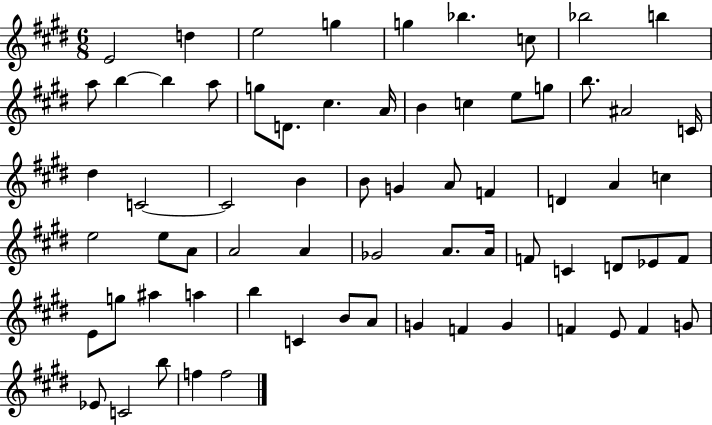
{
  \clef treble
  \numericTimeSignature
  \time 6/8
  \key e \major
  e'2 d''4 | e''2 g''4 | g''4 bes''4. c''8 | bes''2 b''4 | \break a''8 b''4~ b''4 a''8 | g''8 d'8. cis''4. a'16 | b'4 c''4 e''8 g''8 | b''8. ais'2 c'16 | \break dis''4 c'2~ | c'2 b'4 | b'8 g'4 a'8 f'4 | d'4 a'4 c''4 | \break e''2 e''8 a'8 | a'2 a'4 | ges'2 a'8. a'16 | f'8 c'4 d'8 ees'8 f'8 | \break e'8 g''8 ais''4 a''4 | b''4 c'4 b'8 a'8 | g'4 f'4 g'4 | f'4 e'8 f'4 g'8 | \break ees'8 c'2 b''8 | f''4 f''2 | \bar "|."
}